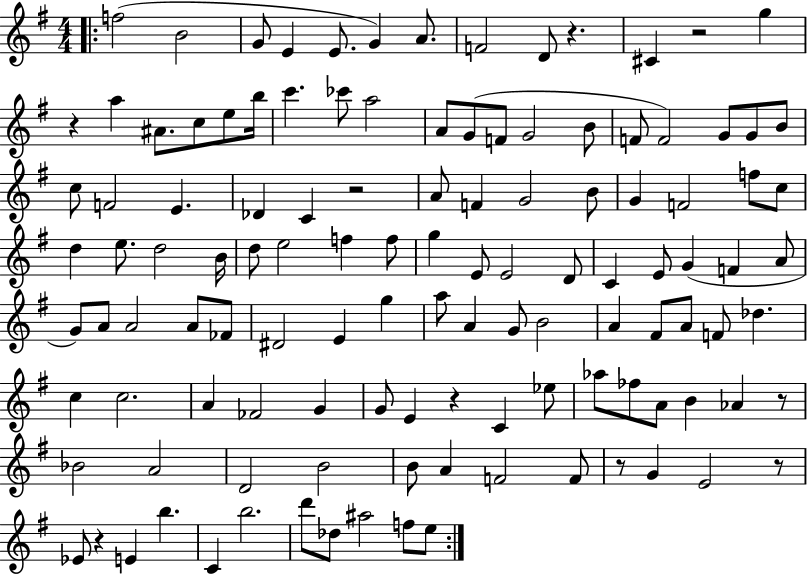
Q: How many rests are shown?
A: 9